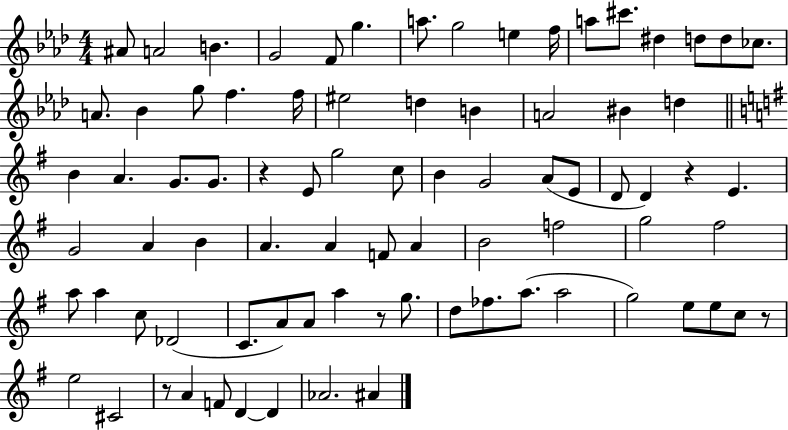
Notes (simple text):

A#4/e A4/h B4/q. G4/h F4/e G5/q. A5/e. G5/h E5/q F5/s A5/e C#6/e. D#5/q D5/e D5/e Cb5/e. A4/e. Bb4/q G5/e F5/q. F5/s E#5/h D5/q B4/q A4/h B#4/q D5/q B4/q A4/q. G4/e. G4/e. R/q E4/e G5/h C5/e B4/q G4/h A4/e E4/e D4/e D4/q R/q E4/q. G4/h A4/q B4/q A4/q. A4/q F4/e A4/q B4/h F5/h G5/h F#5/h A5/e A5/q C5/e Db4/h C4/e. A4/e A4/e A5/q R/e G5/e. D5/e Fb5/e. A5/e. A5/h G5/h E5/e E5/e C5/e R/e E5/h C#4/h R/e A4/q F4/e D4/q D4/q Ab4/h. A#4/q